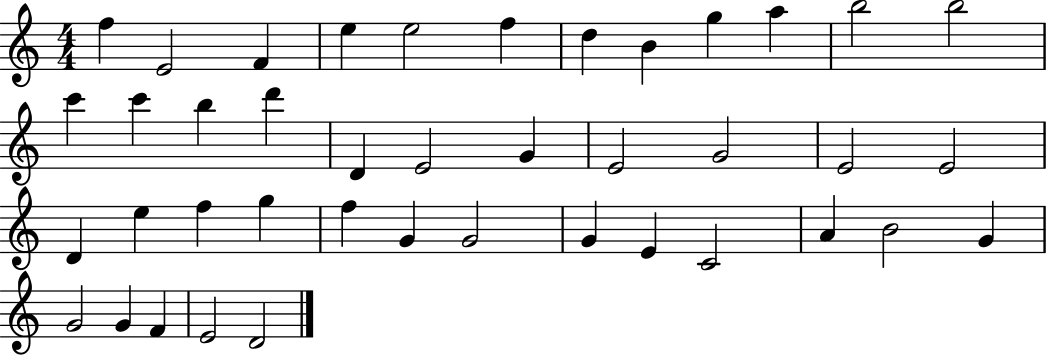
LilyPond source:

{
  \clef treble
  \numericTimeSignature
  \time 4/4
  \key c \major
  f''4 e'2 f'4 | e''4 e''2 f''4 | d''4 b'4 g''4 a''4 | b''2 b''2 | \break c'''4 c'''4 b''4 d'''4 | d'4 e'2 g'4 | e'2 g'2 | e'2 e'2 | \break d'4 e''4 f''4 g''4 | f''4 g'4 g'2 | g'4 e'4 c'2 | a'4 b'2 g'4 | \break g'2 g'4 f'4 | e'2 d'2 | \bar "|."
}